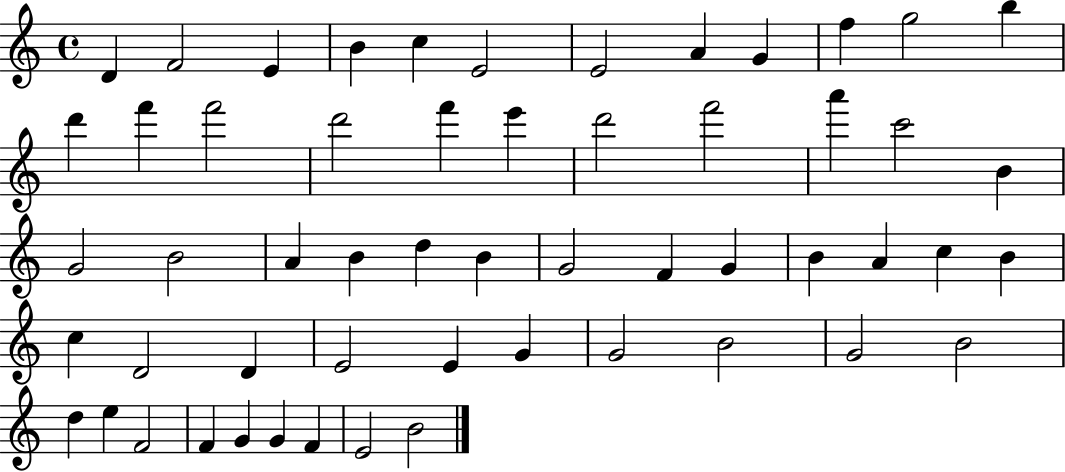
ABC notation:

X:1
T:
M:C
L:1/8
K:C
D2 F4 E2 | B2 c2 E4 | E4 A2 G2 | f2 g4 b2 |
d'2 f'2 f'4 | d'4 f'2 e'2 | d'4 f'4 | a'2 c'4 B2 |
G4 B4 | A2 B2 d2 B2 | G4 F2 G2 | B2 A2 c2 B2 |
c2 D4 D2 | E4 E2 G2 | G4 B4 | G4 B4 |
d2 e2 F4 | F2 G2 G2 F2 | E4 B4 |]